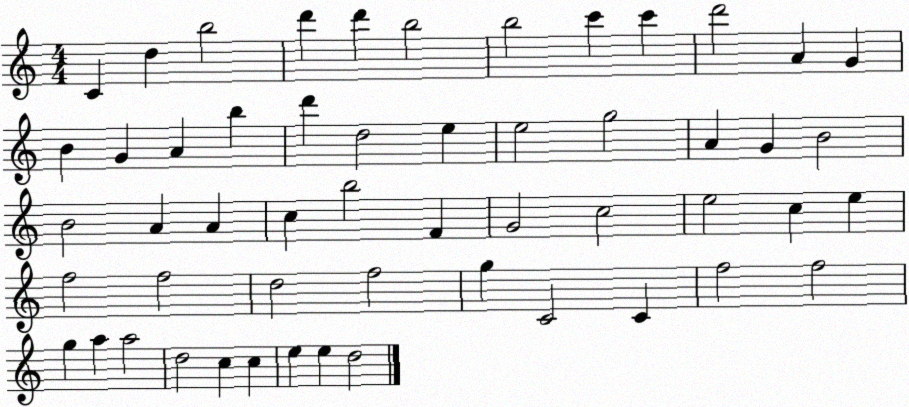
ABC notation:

X:1
T:
M:4/4
L:1/8
K:C
C2 d2 b4 | d'2 d'2 b4 | b4 c'2 c'2 | d'4 A2 G2 |
B2 G2 A2 b2 | d'2 d4 e2 | e4 g4 | A2 G2 B4 |
B4 A2 A2 | c2 b4 F2 | G4 c4 | e4 c2 e2 |
f4 f4 | d4 f4 | g2 C4 C2 | f4 f4 |
g2 a2 a4 | d4 c2 c2 | e2 e2 d4 |]